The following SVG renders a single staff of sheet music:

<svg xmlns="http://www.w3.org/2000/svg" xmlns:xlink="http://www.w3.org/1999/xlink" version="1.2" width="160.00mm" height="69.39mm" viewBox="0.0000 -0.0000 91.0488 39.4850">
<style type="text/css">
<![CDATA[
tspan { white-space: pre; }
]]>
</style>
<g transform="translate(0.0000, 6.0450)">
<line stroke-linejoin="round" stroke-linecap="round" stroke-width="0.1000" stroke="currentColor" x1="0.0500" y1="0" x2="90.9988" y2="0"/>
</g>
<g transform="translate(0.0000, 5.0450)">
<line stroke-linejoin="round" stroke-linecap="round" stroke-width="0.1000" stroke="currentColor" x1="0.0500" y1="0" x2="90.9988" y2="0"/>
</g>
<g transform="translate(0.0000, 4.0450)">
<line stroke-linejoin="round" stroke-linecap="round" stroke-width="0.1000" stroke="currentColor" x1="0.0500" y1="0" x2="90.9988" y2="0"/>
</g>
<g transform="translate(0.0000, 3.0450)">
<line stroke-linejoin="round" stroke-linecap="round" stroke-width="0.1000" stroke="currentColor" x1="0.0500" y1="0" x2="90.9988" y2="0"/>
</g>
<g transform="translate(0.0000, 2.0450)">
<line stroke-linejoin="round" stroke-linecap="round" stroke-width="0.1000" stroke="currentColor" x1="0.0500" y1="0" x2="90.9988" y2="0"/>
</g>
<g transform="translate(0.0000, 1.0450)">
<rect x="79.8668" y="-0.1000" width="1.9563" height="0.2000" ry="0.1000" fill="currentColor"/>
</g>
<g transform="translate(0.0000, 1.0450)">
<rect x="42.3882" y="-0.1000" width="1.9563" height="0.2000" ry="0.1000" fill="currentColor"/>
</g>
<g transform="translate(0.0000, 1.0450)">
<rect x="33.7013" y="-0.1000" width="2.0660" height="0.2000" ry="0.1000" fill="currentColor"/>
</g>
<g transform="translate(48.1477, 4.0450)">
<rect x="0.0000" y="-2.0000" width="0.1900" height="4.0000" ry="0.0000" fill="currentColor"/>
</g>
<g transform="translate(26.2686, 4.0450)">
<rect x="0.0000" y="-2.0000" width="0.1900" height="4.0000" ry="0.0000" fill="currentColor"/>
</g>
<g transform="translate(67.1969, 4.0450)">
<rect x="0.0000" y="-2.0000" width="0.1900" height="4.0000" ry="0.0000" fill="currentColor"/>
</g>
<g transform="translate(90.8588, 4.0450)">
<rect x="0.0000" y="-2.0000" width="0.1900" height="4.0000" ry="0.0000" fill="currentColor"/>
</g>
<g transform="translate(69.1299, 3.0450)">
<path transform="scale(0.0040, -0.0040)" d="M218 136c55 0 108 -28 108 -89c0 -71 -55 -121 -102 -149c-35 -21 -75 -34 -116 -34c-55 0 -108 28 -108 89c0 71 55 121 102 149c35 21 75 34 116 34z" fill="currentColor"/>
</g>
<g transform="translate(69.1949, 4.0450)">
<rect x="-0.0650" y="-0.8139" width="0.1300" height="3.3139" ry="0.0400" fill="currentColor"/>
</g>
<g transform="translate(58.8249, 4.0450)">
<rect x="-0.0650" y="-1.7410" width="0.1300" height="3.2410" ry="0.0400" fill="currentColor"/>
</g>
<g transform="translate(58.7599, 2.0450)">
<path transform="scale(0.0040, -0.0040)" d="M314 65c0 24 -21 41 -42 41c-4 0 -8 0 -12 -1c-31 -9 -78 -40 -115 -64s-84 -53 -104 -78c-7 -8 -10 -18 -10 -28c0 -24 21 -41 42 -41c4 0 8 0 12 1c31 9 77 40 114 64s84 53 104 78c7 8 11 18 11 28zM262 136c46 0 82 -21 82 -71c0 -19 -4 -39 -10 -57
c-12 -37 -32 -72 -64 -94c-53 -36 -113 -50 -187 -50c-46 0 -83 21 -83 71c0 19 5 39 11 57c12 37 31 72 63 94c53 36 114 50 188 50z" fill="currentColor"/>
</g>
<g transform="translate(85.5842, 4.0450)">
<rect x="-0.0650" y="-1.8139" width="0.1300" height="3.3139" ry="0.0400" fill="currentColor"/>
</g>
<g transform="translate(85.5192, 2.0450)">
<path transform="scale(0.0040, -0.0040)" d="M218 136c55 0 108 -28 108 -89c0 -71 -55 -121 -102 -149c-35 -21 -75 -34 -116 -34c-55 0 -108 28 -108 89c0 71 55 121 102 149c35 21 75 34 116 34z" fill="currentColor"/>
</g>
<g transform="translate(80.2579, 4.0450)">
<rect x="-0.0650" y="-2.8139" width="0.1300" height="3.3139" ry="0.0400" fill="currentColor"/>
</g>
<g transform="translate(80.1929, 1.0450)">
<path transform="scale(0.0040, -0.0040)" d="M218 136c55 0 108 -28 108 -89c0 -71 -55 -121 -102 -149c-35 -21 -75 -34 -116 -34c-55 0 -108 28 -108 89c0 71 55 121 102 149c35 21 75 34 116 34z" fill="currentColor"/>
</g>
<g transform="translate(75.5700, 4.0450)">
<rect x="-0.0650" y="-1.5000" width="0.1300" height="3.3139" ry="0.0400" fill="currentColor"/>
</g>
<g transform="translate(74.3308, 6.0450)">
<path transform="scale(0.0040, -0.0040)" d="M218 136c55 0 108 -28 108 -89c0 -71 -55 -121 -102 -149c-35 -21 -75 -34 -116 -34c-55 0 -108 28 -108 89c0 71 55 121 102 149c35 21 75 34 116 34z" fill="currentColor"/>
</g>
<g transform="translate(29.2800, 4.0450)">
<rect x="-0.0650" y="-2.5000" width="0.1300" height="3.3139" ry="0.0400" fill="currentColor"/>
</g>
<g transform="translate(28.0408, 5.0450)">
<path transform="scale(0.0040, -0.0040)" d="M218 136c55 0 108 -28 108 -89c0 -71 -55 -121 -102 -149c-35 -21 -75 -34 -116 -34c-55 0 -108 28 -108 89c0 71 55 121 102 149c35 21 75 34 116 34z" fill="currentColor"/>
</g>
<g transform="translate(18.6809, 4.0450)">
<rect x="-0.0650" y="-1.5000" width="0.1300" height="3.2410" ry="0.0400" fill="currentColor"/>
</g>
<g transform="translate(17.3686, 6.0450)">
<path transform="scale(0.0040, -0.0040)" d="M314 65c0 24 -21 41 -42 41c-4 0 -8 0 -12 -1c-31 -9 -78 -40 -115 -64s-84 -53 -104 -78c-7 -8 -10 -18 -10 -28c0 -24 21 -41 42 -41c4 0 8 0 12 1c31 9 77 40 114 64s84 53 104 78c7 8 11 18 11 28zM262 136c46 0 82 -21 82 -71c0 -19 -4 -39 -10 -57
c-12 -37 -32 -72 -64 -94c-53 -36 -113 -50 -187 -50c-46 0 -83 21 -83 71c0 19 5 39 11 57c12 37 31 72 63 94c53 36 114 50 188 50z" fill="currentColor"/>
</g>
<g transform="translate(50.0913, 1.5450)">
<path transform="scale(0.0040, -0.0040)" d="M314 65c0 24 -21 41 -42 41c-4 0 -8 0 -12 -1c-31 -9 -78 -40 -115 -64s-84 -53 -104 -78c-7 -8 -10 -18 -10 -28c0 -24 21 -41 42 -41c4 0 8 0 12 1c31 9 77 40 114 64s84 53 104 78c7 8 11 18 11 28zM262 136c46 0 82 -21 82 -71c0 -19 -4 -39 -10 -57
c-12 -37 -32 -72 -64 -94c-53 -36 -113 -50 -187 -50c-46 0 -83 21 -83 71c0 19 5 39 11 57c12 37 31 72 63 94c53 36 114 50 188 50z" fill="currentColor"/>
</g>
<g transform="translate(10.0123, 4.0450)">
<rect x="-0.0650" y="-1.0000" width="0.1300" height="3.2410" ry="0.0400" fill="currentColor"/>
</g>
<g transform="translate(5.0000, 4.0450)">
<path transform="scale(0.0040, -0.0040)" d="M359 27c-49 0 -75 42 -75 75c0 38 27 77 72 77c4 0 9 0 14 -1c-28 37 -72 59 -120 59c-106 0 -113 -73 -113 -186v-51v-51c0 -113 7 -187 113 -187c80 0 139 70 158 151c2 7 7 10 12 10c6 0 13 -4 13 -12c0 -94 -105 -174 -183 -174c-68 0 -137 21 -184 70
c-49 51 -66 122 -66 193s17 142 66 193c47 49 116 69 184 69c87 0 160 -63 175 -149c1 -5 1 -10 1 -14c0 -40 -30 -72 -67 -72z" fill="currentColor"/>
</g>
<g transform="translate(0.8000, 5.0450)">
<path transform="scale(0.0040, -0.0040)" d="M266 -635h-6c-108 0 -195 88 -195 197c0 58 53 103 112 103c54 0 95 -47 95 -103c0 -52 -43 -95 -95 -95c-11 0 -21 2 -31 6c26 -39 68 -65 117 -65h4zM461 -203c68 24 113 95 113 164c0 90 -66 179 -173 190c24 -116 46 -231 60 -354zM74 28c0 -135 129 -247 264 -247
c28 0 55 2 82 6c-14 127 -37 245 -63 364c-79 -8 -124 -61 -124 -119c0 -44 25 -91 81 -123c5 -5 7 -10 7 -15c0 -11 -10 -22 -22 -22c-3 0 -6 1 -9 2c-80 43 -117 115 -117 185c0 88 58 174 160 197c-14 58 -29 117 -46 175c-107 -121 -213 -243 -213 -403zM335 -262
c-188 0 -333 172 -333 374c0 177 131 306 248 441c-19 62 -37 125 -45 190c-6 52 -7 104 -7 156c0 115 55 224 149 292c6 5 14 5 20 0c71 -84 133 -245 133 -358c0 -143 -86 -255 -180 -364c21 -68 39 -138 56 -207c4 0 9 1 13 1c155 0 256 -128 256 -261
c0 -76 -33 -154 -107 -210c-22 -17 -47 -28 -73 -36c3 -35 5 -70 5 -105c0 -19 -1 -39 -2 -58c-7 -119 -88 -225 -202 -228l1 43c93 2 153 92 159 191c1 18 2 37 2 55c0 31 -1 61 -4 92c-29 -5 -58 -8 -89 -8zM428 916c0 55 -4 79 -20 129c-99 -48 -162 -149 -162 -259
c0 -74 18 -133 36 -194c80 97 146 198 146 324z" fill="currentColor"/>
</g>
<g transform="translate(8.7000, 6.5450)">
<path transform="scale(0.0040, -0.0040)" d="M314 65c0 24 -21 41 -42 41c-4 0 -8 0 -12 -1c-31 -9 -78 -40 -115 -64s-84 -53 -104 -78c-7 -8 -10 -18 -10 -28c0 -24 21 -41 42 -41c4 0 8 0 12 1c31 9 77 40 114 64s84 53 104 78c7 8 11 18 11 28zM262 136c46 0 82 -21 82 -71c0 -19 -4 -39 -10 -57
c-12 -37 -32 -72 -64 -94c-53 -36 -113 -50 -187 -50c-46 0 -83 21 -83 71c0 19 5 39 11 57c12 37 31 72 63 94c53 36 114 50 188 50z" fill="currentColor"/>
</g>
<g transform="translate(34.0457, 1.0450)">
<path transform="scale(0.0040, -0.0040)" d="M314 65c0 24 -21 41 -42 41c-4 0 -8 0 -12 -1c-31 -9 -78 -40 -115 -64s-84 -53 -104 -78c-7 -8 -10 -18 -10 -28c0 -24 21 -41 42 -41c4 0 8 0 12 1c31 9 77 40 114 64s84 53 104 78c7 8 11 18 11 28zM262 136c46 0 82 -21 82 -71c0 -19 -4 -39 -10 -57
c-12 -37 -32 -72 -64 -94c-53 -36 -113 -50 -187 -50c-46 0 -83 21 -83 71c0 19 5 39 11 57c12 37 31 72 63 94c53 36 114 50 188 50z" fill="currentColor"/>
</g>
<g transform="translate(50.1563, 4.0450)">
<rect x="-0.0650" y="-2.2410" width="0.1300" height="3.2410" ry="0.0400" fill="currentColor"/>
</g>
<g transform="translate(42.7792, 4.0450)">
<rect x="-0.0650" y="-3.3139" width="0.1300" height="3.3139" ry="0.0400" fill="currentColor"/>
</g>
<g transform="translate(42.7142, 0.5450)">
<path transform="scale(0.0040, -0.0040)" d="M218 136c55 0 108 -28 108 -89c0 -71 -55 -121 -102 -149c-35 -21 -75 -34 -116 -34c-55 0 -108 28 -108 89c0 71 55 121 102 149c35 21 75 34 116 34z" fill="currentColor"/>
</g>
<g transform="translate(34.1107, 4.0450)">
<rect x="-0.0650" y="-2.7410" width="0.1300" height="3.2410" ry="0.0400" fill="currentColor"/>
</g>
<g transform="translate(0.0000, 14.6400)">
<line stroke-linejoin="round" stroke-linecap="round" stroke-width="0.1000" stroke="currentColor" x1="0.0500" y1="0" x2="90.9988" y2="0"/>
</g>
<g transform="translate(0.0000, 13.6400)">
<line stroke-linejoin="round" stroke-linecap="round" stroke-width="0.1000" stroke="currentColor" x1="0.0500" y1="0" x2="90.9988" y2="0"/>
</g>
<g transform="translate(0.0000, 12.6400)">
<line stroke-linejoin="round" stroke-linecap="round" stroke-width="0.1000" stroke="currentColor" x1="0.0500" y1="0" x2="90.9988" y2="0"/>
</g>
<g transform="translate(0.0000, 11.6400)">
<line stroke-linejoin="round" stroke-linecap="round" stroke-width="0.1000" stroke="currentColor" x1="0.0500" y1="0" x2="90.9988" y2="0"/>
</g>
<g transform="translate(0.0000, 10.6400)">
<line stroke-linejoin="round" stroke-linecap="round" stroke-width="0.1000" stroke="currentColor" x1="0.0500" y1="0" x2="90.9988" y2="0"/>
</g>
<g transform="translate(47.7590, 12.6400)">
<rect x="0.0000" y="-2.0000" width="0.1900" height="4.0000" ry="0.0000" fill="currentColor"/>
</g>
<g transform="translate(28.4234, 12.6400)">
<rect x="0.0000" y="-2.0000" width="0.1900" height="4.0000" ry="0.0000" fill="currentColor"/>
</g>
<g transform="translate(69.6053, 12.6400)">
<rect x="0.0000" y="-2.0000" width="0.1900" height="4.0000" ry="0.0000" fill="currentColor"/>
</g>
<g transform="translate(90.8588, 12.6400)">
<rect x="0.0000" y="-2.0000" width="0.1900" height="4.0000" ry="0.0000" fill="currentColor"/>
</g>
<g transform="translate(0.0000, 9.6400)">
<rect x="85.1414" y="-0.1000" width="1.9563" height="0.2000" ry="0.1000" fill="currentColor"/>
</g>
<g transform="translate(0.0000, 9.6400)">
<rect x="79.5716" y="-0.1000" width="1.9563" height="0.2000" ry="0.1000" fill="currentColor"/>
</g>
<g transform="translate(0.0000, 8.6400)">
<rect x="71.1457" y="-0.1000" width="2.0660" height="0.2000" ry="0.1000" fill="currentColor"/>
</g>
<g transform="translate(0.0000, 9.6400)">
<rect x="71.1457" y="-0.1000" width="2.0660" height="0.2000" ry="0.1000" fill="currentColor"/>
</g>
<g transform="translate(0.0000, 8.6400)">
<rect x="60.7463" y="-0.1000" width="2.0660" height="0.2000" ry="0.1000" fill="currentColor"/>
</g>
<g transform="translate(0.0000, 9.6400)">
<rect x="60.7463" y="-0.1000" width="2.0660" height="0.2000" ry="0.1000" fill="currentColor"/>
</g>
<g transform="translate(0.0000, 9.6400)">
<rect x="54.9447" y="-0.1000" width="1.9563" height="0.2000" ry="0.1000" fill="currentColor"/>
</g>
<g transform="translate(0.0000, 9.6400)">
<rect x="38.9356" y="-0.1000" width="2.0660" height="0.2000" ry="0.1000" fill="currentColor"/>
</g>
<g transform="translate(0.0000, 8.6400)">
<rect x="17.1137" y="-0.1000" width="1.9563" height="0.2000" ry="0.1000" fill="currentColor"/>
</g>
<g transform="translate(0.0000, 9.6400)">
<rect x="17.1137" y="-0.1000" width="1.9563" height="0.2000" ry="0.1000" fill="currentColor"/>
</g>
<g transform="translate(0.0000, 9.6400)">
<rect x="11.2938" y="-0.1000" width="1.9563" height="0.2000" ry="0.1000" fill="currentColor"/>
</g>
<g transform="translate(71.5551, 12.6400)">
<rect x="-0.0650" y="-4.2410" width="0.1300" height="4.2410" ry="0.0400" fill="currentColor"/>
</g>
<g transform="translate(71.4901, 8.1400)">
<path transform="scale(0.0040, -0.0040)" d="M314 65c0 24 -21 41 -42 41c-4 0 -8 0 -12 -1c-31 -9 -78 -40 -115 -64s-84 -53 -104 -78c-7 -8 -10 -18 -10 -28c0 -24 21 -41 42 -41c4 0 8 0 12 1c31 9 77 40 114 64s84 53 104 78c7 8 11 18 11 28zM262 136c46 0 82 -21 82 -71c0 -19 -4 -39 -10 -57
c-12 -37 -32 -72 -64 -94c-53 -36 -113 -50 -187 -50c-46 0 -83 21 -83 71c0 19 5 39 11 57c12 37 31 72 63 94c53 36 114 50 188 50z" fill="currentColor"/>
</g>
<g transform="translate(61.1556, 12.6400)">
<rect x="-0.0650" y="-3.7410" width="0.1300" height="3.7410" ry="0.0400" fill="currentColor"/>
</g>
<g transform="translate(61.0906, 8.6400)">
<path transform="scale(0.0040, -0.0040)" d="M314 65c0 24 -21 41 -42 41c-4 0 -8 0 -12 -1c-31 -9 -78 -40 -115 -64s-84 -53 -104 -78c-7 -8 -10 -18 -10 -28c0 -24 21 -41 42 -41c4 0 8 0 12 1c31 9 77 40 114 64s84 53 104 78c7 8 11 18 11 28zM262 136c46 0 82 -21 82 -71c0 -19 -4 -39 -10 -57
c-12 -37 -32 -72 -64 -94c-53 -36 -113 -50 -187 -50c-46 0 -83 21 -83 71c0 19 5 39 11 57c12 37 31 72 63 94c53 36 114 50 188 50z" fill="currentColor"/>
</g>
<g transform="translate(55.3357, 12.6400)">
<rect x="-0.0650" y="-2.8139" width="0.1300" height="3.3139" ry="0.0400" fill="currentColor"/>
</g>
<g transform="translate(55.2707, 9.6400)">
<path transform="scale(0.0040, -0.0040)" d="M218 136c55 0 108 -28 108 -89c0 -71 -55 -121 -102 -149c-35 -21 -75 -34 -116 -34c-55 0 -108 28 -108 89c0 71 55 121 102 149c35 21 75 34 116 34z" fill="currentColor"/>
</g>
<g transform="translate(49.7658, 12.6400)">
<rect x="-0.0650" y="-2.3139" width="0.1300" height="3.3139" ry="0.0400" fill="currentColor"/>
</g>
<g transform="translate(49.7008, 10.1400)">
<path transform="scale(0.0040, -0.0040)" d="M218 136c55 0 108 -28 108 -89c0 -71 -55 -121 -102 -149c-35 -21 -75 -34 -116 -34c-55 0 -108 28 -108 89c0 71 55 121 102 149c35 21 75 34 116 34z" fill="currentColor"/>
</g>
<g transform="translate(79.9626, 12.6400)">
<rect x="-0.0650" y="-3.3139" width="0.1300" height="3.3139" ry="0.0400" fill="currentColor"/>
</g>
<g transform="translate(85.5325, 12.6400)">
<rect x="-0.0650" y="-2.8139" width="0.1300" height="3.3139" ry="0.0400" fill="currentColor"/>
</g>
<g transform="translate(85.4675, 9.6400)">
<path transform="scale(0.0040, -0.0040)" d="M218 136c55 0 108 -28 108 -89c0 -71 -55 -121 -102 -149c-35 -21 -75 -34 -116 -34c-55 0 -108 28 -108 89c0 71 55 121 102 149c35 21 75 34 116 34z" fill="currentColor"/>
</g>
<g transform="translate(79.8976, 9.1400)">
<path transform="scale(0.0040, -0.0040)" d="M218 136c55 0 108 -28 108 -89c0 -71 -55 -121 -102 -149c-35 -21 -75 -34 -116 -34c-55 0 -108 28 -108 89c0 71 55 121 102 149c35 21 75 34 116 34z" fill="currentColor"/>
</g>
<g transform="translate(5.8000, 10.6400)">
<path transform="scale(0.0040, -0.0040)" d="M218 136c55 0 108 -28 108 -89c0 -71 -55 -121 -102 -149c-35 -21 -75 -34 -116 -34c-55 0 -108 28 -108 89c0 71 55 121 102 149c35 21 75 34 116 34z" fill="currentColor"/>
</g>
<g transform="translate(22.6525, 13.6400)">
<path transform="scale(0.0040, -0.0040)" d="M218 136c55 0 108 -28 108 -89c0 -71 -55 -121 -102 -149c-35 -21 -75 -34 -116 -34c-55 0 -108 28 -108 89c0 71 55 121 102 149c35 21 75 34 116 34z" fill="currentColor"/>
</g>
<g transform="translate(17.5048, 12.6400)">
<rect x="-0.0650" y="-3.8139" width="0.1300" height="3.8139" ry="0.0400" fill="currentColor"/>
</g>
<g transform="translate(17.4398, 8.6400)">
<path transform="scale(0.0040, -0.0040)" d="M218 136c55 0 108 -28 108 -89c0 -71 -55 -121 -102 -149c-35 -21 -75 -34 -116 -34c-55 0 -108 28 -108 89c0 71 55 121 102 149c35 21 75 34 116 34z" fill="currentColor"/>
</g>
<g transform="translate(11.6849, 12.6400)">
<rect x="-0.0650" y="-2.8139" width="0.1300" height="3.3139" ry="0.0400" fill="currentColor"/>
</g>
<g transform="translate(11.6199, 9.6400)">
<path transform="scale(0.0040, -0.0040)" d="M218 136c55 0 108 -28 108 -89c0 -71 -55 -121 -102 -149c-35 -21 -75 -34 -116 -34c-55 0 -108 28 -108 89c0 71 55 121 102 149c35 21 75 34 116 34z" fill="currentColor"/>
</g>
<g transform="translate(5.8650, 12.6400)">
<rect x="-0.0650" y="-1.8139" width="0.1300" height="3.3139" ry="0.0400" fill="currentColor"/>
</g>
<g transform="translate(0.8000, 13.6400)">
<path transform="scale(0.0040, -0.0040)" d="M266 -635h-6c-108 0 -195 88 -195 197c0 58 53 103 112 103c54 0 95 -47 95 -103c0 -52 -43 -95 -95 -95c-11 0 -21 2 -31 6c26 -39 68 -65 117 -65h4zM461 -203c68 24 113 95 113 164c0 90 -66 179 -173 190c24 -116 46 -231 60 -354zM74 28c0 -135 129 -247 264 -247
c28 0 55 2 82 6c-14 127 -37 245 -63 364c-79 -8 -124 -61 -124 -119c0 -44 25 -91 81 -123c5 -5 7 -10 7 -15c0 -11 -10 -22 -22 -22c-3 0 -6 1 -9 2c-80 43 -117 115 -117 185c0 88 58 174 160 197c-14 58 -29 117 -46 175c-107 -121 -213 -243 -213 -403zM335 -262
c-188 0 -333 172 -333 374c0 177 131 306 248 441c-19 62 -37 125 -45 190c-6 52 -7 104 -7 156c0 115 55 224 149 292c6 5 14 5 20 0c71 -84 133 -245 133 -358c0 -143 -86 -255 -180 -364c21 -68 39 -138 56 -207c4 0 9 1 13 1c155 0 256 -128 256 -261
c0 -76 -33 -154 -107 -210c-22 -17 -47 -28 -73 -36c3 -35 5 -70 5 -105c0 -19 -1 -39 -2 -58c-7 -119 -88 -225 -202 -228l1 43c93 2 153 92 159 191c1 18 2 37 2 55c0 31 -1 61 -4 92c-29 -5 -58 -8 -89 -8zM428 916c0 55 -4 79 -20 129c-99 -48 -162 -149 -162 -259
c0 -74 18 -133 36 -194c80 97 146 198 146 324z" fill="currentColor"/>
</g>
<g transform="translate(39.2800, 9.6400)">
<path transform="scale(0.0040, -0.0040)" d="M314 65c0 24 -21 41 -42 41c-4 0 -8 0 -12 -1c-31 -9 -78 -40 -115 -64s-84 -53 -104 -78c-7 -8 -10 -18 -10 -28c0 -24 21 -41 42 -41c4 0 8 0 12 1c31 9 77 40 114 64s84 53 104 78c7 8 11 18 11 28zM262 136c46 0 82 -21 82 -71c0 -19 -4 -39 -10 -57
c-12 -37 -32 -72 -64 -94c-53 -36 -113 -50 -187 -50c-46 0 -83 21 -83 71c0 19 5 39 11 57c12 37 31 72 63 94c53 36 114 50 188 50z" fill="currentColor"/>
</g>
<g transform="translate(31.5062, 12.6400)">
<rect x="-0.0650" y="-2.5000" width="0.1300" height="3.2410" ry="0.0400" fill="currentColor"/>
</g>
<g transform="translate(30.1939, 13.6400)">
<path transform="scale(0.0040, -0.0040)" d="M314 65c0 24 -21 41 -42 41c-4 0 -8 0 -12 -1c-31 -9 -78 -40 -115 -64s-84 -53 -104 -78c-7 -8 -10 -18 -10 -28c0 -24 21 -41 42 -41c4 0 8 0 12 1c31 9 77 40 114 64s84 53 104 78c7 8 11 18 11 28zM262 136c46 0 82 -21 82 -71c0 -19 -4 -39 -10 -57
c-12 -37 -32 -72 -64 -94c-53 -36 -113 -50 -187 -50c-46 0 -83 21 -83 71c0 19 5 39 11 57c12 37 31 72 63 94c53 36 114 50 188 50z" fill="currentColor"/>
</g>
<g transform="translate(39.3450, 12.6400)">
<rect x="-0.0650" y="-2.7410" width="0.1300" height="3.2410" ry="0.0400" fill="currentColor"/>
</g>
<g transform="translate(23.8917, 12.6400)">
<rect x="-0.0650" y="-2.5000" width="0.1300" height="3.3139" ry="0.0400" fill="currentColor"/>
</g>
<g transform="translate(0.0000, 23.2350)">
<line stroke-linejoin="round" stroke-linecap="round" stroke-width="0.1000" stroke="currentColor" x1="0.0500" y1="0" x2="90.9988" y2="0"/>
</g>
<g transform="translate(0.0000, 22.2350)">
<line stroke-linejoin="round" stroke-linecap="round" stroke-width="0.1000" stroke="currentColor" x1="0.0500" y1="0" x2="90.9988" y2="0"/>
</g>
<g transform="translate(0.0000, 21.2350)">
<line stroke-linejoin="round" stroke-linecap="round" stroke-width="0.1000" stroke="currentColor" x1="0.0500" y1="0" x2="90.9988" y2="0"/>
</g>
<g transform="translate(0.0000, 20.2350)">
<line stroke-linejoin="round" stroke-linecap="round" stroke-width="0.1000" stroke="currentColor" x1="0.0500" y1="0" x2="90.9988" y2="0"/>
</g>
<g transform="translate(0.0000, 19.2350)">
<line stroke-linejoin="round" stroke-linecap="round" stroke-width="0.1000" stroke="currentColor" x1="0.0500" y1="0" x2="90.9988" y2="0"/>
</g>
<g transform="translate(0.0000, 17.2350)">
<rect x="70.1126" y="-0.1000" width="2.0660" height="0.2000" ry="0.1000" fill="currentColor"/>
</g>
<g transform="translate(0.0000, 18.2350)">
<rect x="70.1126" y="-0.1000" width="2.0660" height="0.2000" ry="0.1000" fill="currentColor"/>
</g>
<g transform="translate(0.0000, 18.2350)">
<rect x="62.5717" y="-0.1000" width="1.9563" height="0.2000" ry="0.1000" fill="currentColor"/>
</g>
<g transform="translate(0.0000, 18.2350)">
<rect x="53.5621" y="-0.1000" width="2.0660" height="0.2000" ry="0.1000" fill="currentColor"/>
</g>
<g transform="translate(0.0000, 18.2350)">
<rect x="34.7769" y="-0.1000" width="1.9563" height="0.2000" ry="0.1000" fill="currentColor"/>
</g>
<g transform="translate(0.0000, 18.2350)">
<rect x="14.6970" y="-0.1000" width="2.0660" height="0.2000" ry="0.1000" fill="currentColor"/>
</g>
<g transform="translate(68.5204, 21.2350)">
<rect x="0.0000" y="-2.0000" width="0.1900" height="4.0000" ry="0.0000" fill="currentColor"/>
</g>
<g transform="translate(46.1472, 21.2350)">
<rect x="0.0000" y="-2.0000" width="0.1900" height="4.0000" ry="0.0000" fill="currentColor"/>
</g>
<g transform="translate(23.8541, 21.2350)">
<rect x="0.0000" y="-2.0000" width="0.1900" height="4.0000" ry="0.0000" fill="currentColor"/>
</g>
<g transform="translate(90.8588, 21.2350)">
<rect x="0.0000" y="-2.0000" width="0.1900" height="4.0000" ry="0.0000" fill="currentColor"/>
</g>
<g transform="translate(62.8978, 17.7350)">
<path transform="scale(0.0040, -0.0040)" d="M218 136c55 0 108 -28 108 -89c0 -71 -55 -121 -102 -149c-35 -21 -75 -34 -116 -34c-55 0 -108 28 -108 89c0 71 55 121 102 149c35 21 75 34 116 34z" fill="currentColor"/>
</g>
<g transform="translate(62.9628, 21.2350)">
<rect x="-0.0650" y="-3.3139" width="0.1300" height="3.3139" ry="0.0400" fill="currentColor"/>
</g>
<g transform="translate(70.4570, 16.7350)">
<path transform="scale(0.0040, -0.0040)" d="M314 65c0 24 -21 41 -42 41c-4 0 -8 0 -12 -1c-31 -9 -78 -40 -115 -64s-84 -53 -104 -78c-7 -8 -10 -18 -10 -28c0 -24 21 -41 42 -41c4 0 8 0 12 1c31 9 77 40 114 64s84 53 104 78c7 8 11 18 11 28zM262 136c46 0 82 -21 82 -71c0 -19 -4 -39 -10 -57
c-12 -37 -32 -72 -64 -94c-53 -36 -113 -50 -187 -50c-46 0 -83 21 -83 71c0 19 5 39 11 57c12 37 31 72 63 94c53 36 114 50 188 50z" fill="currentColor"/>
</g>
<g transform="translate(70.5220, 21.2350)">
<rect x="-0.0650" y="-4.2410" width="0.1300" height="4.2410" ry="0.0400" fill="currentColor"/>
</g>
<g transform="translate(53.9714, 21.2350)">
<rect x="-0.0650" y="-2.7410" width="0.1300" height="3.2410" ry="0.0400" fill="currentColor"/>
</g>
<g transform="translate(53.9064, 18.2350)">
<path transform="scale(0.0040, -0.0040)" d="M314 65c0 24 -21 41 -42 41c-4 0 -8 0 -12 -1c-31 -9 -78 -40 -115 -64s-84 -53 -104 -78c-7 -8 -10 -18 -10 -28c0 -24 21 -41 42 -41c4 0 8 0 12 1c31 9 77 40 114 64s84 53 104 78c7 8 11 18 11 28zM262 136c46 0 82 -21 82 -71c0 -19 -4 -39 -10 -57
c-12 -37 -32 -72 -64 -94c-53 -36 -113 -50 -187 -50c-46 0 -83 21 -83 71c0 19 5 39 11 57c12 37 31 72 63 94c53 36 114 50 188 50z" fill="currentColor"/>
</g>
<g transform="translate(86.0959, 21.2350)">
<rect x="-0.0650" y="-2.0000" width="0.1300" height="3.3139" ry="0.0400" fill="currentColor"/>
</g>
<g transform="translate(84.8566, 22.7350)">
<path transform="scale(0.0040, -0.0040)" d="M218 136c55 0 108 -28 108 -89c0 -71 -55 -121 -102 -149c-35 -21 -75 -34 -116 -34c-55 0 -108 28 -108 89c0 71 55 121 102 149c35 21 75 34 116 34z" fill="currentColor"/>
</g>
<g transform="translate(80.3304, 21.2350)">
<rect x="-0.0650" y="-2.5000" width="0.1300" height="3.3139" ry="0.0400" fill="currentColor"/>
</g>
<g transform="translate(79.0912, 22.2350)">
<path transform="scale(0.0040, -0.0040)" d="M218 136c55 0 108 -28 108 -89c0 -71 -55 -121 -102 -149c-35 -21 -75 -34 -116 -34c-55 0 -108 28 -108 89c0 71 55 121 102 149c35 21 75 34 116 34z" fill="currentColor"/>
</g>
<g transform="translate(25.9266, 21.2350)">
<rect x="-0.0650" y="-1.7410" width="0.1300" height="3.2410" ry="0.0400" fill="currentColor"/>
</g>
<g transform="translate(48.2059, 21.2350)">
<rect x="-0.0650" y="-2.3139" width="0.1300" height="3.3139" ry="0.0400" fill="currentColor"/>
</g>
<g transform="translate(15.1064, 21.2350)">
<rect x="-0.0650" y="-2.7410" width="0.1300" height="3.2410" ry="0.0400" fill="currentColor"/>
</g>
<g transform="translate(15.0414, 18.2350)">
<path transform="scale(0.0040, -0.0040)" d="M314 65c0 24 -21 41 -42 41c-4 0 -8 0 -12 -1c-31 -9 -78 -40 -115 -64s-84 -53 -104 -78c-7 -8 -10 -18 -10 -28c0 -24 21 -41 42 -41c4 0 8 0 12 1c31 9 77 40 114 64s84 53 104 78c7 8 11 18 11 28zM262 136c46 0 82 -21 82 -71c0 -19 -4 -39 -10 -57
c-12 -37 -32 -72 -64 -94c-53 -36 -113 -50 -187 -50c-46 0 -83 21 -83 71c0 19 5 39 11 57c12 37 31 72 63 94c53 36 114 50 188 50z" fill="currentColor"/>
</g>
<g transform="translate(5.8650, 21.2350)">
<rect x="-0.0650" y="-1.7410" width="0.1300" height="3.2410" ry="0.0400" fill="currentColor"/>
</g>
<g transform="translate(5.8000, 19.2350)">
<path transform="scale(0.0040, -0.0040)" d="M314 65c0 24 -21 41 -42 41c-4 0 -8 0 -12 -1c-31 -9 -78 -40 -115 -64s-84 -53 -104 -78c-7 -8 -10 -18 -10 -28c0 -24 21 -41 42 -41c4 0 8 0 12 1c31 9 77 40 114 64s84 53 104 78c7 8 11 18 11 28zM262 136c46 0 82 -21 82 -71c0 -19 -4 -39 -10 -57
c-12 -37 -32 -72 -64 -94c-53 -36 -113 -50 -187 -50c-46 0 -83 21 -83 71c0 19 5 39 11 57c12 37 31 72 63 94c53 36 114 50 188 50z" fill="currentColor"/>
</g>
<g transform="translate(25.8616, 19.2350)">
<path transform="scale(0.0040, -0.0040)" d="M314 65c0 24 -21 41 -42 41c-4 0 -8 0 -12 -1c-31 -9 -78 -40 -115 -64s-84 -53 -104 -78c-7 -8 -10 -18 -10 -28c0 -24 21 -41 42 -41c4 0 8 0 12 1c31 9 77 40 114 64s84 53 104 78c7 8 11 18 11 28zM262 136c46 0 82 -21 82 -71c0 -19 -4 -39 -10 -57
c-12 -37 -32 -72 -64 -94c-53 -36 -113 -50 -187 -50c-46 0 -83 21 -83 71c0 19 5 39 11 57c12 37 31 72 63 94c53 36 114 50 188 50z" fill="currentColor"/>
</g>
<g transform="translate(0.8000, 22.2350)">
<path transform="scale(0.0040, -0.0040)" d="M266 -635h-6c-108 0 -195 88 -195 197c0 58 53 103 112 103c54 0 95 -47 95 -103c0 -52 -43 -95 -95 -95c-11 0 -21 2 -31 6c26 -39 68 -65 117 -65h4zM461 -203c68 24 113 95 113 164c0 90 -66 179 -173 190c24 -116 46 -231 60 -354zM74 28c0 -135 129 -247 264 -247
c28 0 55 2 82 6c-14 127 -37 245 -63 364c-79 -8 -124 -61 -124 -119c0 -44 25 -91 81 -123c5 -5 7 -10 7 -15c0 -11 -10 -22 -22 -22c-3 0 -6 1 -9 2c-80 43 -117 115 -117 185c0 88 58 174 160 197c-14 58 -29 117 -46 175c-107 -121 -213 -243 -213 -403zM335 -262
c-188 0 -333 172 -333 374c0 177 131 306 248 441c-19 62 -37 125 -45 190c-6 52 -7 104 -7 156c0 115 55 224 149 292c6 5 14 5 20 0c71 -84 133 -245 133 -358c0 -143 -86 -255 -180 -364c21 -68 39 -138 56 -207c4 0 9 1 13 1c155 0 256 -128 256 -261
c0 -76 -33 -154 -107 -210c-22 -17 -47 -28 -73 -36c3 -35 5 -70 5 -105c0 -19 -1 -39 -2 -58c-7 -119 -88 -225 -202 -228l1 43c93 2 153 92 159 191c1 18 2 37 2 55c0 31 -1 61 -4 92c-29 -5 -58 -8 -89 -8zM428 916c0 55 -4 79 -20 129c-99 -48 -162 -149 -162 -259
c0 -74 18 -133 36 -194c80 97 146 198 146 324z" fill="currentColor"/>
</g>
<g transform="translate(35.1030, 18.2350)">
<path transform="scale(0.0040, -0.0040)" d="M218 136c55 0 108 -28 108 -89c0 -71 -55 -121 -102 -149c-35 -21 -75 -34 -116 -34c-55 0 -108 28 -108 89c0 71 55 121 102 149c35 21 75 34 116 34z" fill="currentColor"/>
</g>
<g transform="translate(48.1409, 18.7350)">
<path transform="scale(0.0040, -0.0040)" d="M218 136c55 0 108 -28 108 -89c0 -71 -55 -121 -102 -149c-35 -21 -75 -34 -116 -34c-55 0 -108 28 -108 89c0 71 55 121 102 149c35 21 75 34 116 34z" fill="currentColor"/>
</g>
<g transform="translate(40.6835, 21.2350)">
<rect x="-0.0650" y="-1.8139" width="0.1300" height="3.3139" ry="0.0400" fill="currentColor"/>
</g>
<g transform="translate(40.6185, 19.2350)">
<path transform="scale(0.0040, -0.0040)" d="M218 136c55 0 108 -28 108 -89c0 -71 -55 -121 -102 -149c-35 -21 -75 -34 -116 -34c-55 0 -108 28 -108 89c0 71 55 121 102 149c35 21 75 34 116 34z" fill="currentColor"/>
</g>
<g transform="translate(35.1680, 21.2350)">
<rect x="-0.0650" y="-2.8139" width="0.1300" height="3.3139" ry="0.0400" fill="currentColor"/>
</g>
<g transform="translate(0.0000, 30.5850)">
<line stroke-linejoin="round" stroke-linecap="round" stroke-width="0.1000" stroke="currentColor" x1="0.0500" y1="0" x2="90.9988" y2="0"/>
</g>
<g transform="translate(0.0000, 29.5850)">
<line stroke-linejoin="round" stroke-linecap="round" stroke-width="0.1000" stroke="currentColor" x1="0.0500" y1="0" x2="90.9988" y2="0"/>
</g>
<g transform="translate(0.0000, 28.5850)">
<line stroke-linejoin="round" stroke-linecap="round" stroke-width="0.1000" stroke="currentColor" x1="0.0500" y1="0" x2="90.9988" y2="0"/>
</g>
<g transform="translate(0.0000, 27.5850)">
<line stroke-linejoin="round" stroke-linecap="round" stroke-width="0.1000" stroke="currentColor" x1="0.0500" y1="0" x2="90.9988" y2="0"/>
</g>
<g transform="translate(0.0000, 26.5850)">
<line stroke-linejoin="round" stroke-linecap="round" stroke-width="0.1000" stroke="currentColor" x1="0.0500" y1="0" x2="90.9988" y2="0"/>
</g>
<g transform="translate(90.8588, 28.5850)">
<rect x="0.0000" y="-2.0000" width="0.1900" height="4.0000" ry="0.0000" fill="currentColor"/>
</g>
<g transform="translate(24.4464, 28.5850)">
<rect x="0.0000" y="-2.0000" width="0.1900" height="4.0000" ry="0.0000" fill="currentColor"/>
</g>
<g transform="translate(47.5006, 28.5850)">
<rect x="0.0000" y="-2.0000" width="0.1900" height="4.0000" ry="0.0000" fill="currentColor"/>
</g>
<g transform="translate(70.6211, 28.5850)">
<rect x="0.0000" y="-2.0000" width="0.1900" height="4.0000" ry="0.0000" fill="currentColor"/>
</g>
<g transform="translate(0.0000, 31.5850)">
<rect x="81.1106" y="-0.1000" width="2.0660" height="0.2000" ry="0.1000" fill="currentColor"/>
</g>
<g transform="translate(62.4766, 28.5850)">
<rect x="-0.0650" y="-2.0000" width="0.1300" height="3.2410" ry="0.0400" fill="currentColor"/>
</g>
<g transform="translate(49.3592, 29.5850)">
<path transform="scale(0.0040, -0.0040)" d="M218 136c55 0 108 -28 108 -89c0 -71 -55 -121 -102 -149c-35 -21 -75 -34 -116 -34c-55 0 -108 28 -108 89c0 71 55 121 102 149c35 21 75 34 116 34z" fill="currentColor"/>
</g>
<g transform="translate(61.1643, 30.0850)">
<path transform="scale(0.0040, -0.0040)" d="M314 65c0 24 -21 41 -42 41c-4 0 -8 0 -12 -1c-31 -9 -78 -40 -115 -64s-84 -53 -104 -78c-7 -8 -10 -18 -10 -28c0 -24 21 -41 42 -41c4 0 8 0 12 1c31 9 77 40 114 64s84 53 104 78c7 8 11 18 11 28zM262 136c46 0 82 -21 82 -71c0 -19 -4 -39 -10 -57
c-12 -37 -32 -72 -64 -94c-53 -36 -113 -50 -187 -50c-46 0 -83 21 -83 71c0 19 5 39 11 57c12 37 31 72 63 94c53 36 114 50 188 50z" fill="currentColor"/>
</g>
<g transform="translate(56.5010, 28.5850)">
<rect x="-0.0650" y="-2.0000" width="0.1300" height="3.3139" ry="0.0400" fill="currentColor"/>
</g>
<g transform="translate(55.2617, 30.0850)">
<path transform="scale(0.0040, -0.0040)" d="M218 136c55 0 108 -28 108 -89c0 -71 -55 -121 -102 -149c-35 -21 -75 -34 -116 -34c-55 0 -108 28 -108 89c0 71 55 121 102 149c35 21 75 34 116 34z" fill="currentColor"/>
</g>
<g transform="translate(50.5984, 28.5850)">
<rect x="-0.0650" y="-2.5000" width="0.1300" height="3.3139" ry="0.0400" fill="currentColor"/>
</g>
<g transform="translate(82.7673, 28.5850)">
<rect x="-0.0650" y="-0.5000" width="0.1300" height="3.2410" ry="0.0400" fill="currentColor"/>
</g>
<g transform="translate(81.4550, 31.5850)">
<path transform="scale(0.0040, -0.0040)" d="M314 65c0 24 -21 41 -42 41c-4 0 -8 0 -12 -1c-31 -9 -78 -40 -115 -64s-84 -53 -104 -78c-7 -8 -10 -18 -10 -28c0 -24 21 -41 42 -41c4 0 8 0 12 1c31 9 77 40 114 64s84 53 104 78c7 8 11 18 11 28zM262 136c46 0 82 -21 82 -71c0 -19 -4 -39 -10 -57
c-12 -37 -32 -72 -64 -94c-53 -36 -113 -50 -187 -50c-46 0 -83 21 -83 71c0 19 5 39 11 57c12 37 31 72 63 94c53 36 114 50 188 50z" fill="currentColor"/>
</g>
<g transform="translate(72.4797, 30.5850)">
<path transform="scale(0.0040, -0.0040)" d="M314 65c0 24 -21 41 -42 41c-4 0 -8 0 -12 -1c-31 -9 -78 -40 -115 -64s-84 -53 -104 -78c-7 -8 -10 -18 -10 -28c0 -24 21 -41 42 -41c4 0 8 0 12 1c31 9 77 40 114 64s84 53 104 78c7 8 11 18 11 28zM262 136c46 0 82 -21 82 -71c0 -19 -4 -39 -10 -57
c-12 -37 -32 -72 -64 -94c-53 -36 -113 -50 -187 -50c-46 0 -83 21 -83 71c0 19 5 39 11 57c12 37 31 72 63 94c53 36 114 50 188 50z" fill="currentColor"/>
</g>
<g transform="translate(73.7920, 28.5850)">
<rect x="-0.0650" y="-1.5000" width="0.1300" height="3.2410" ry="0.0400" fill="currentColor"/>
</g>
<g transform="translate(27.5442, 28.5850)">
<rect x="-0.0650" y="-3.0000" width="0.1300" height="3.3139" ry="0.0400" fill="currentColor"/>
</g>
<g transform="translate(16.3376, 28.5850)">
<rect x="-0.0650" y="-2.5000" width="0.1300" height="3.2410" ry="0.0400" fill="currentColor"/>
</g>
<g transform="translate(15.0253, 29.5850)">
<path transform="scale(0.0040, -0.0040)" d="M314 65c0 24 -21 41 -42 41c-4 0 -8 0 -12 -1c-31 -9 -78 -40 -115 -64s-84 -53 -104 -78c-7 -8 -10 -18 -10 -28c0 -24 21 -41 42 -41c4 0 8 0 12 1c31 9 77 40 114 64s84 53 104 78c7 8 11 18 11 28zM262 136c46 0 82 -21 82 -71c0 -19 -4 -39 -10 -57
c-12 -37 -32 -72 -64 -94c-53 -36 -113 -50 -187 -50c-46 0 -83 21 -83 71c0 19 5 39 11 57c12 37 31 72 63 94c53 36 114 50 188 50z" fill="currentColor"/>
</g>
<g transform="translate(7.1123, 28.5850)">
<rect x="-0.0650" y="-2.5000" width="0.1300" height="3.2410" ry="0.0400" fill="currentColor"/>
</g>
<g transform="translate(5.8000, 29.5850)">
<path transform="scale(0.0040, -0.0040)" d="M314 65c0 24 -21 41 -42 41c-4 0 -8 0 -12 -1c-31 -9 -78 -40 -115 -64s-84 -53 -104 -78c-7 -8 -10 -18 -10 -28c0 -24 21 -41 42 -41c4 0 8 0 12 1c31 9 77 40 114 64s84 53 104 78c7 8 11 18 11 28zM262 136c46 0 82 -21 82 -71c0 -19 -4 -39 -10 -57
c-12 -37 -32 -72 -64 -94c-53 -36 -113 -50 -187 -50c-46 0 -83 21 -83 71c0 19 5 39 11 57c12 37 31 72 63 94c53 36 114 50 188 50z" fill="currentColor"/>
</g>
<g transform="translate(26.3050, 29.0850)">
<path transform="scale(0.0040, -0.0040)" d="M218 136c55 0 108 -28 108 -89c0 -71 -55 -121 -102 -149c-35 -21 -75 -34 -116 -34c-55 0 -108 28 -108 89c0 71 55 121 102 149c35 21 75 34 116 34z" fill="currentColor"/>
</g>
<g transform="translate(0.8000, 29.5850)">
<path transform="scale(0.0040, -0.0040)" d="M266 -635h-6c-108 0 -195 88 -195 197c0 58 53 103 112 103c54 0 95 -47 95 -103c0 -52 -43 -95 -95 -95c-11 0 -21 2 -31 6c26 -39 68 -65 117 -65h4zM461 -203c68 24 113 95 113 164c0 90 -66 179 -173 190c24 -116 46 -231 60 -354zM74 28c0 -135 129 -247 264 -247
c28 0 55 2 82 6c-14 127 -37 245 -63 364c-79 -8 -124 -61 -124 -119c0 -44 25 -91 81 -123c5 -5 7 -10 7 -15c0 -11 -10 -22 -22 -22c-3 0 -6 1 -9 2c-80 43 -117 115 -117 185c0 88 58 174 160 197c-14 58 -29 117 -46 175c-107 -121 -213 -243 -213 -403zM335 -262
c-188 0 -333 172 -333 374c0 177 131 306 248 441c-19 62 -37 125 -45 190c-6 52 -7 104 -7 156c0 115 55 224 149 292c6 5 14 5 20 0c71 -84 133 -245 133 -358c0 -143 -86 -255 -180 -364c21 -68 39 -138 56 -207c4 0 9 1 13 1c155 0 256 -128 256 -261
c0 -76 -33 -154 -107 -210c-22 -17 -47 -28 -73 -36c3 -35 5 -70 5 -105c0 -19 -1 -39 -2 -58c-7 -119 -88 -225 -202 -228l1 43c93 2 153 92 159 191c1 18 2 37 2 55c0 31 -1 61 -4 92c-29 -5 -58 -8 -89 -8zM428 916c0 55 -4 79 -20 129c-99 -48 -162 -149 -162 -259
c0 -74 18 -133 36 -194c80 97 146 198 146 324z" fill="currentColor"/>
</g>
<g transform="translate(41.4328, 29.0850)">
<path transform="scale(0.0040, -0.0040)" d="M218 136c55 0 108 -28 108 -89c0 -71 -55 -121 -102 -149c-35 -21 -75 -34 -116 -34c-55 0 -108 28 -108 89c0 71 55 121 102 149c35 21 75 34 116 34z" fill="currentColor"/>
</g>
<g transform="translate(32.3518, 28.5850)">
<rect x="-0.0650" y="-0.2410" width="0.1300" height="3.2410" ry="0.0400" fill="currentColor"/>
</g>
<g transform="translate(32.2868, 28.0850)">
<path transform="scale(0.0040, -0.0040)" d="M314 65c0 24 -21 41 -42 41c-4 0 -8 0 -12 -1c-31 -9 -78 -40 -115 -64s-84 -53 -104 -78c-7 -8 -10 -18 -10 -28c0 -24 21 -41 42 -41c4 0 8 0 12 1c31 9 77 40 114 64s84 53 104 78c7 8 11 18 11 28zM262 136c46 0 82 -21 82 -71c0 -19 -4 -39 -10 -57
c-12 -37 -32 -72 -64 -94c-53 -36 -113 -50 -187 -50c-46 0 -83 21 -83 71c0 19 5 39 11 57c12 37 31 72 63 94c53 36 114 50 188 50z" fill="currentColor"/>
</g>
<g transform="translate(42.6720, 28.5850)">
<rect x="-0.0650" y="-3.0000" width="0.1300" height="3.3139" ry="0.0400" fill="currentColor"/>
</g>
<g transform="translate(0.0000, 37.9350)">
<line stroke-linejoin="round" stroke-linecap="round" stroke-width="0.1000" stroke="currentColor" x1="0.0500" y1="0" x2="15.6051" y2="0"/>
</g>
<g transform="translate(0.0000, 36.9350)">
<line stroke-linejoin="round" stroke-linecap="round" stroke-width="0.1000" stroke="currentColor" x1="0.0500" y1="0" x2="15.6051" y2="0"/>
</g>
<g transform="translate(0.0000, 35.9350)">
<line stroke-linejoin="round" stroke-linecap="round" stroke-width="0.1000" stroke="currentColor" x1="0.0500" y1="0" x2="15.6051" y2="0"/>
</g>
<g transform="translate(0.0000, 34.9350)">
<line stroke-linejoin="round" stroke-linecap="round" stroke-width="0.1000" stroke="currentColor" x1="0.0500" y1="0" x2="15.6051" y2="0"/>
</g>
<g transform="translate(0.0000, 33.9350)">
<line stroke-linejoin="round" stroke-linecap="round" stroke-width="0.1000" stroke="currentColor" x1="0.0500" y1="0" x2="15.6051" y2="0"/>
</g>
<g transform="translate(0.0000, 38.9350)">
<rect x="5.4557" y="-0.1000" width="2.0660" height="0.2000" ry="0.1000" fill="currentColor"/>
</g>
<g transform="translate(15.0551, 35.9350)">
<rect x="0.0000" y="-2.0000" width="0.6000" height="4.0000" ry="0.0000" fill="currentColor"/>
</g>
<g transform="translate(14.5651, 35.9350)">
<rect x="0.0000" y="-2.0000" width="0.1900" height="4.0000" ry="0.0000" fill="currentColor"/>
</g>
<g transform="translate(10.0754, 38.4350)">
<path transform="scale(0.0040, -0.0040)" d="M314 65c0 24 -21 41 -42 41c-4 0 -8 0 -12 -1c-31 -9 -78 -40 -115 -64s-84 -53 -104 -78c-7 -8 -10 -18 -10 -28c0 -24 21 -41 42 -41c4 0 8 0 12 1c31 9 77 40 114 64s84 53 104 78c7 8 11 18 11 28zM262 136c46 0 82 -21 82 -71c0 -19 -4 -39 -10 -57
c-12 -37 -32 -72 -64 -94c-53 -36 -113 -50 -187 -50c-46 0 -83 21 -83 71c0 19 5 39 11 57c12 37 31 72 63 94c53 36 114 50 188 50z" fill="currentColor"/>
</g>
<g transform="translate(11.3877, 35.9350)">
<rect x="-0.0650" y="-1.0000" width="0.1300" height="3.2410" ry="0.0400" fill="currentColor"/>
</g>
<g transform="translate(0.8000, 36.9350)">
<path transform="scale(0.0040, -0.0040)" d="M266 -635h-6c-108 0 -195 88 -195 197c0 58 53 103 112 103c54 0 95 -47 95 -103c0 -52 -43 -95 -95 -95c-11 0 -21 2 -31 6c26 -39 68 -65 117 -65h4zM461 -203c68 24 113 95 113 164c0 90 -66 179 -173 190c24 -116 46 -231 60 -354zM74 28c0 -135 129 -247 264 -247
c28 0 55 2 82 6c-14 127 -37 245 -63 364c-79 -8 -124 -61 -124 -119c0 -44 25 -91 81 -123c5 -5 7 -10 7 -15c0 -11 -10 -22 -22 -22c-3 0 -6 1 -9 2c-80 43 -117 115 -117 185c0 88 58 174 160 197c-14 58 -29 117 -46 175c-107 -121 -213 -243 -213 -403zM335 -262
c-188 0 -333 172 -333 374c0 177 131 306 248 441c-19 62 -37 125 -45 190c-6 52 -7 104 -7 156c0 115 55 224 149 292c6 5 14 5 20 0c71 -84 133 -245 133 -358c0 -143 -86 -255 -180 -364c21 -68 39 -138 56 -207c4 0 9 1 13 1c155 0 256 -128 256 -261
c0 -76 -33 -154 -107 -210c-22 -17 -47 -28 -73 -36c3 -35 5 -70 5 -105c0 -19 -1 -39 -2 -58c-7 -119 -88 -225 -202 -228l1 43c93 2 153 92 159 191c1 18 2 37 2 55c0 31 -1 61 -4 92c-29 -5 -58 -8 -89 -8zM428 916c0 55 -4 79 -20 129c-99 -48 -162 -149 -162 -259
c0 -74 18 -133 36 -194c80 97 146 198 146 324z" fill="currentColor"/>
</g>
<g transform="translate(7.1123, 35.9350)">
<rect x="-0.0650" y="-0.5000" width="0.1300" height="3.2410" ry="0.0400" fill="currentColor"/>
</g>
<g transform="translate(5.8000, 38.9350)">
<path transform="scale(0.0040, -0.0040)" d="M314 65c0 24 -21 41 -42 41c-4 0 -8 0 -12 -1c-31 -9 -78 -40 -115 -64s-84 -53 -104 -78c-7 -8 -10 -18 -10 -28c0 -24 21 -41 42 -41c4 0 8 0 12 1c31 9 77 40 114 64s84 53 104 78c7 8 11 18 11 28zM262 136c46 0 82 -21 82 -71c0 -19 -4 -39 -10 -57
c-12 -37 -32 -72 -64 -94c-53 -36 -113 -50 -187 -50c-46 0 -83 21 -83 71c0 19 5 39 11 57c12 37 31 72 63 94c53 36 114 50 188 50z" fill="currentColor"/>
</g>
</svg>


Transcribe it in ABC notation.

X:1
T:
M:C
L:1/8
K:C
D4 E4 | G2 a4 b2 | g4 f4 | d2 E2 a2 f2 |
f2 a2 c'2 G2 | G4 a4 | g2 a2 c'4 | d'4 b2 a2 |
f4 a4 | f4 a2 f2 | g2 a4 b2 | d'4 G2 F2 |
G4 G4 | A2 c4 A2 | G2 F2 F4 | E4 C4 |
C4 D4 |]